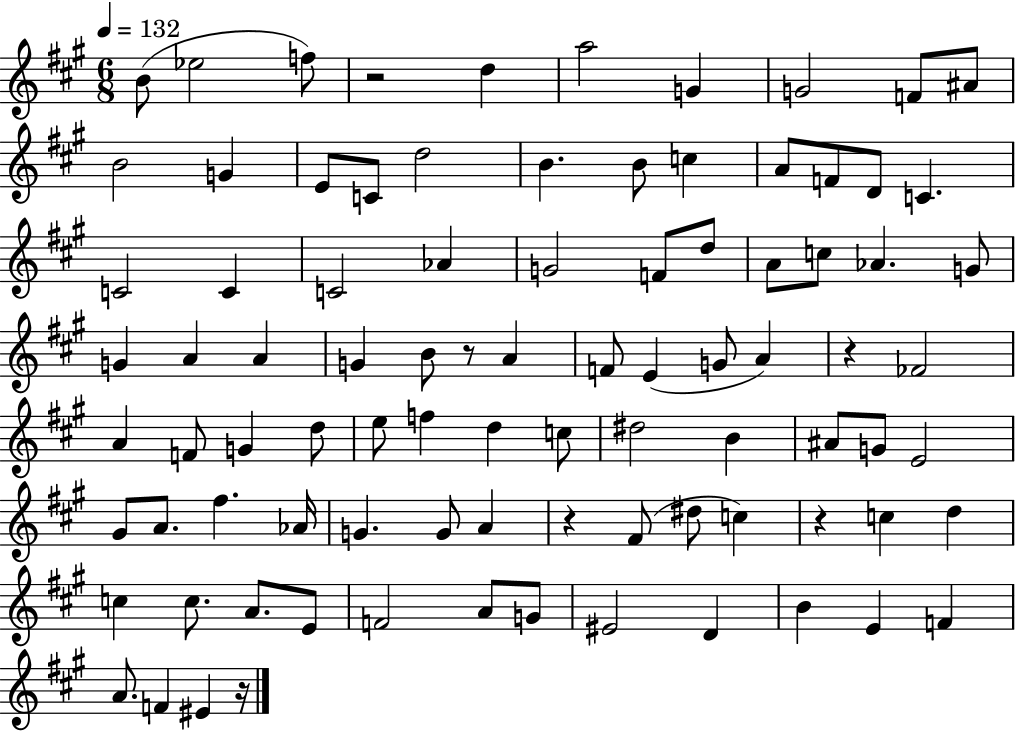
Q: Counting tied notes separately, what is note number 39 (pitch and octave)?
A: F4